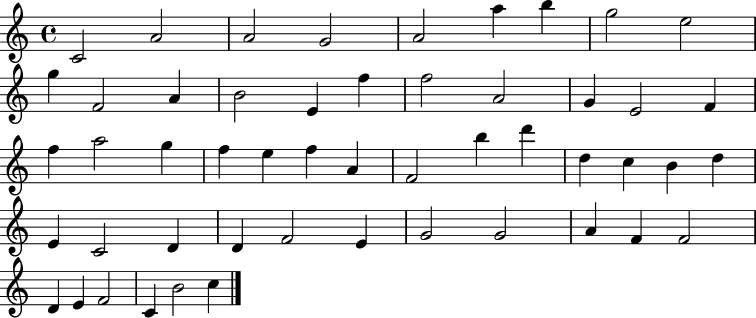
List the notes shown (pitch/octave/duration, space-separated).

C4/h A4/h A4/h G4/h A4/h A5/q B5/q G5/h E5/h G5/q F4/h A4/q B4/h E4/q F5/q F5/h A4/h G4/q E4/h F4/q F5/q A5/h G5/q F5/q E5/q F5/q A4/q F4/h B5/q D6/q D5/q C5/q B4/q D5/q E4/q C4/h D4/q D4/q F4/h E4/q G4/h G4/h A4/q F4/q F4/h D4/q E4/q F4/h C4/q B4/h C5/q